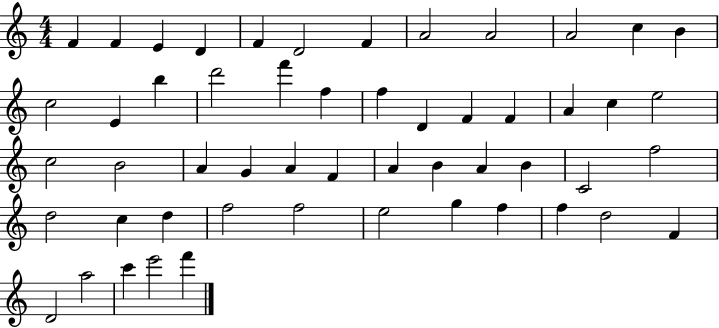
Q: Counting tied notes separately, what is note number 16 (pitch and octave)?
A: D6